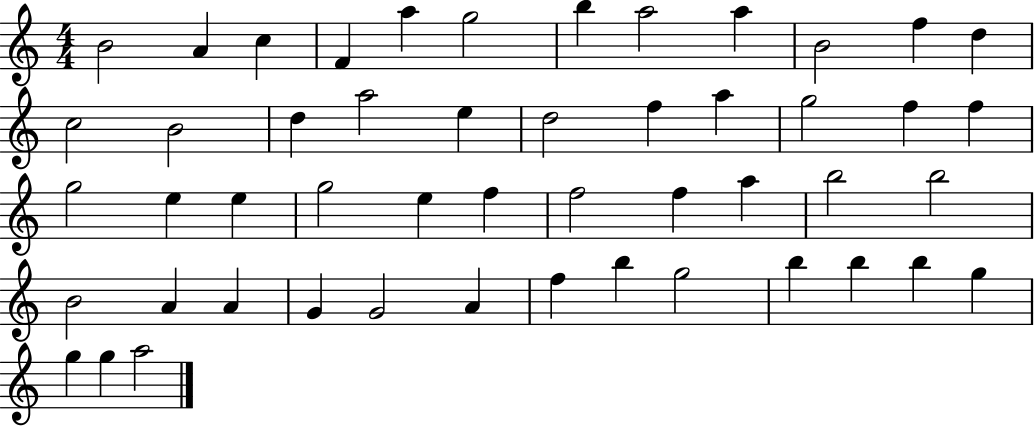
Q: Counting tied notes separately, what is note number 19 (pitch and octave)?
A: F5